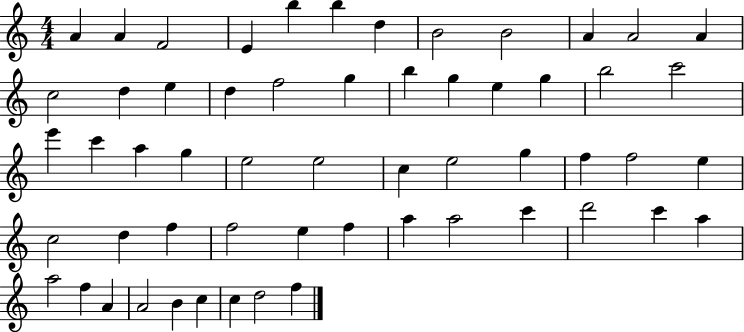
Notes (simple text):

A4/q A4/q F4/h E4/q B5/q B5/q D5/q B4/h B4/h A4/q A4/h A4/q C5/h D5/q E5/q D5/q F5/h G5/q B5/q G5/q E5/q G5/q B5/h C6/h E6/q C6/q A5/q G5/q E5/h E5/h C5/q E5/h G5/q F5/q F5/h E5/q C5/h D5/q F5/q F5/h E5/q F5/q A5/q A5/h C6/q D6/h C6/q A5/q A5/h F5/q A4/q A4/h B4/q C5/q C5/q D5/h F5/q